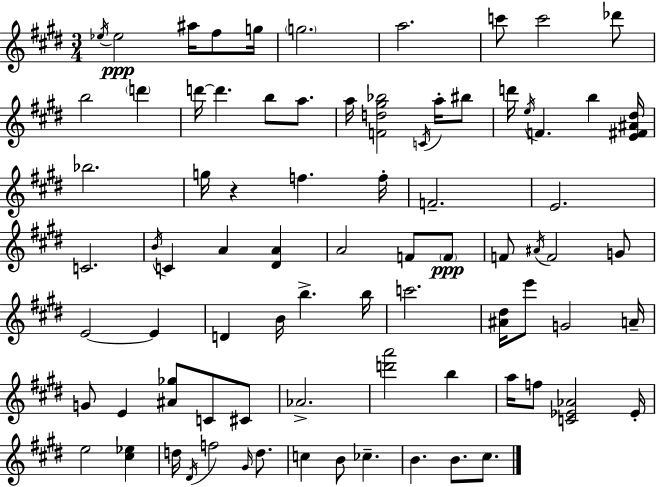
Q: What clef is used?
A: treble